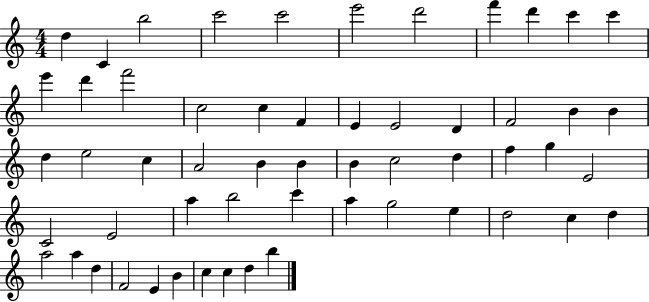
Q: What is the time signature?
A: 4/4